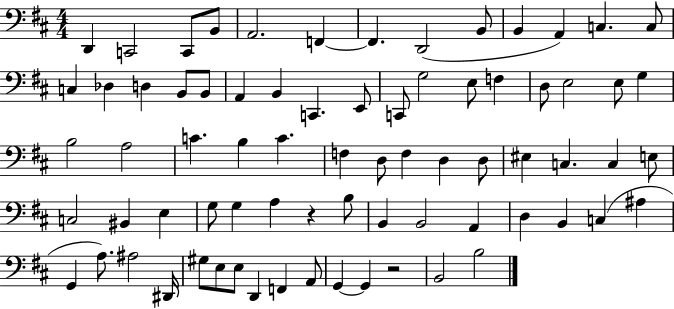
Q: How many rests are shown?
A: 2